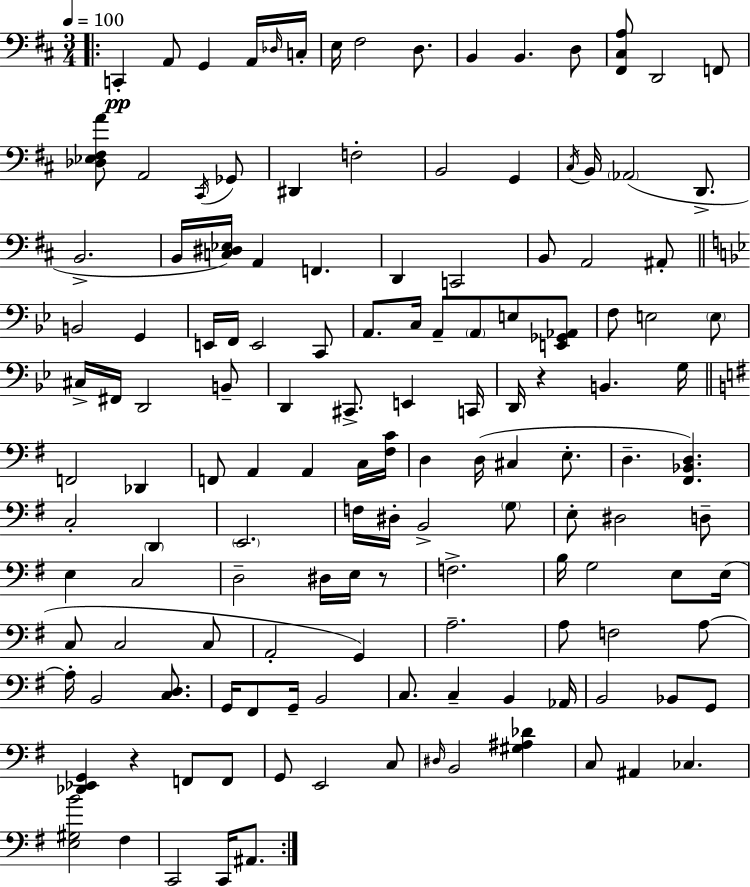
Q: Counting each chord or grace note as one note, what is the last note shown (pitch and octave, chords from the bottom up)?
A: A#2